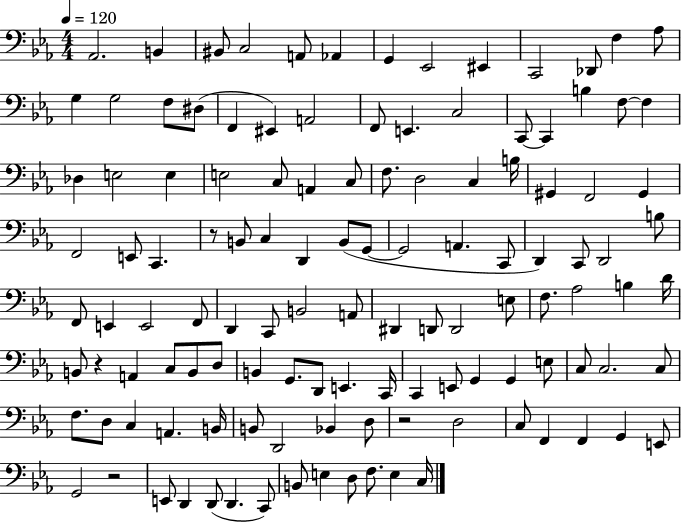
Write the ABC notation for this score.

X:1
T:
M:4/4
L:1/8
Q:1/4=120
K:Eb clef=bass
A,,6 =B,,2 | ^B,, C,4 =A,, _A,,2 | G,,2 E,,4 ^E,,2 | C,,4 _D,, F,2 A, |
G,2 G,4 F, (^D, | F,,2 ^E,,2) =A,,4 | F,, =E,,3 C,4 | C,,- C,,2 =B,2 F,- F,2 |
_D,2 =E,4 =E,2 | =E,4 C, =A,,2 C, | F,3/2 D,4 C,2 =B,/2 | ^G,,2 F,,4 ^G,,2 |
F,,4 =E,, C,,3 | z =B,, C,2 D,,2 (=B,, G,,- | G,,4 =A,,3 C,, | D,,2) C,, D,,4 =B, |
F,, =E,,2 =E,,4 F,, | D,,2 C,, =B,,4 =A,, | ^D,,2 =D,, =D,,4 =E, | F,3/2 A,4 =B,2 D/2 |
=B,, z2 =A,,2 C, =B,, D, | =B,,2 G,,3/2 D,, =E,,3 C,,/2 | C,,2 =E,, G,,2 G,,2 =E, | C, C,6 C, |
F,3/2 D, C,2 =A,,3 =B,,/2 | =B,, D,,4 _B,,2 D, | z4 D,4 | C, F,,2 F,,2 G,,2 =E,, |
G,,4 z4 | =E,, D,,2 (D,, D,,3 C,,) | =B,, =E,2 D, F,3/2 =E,2 C,/2 |]